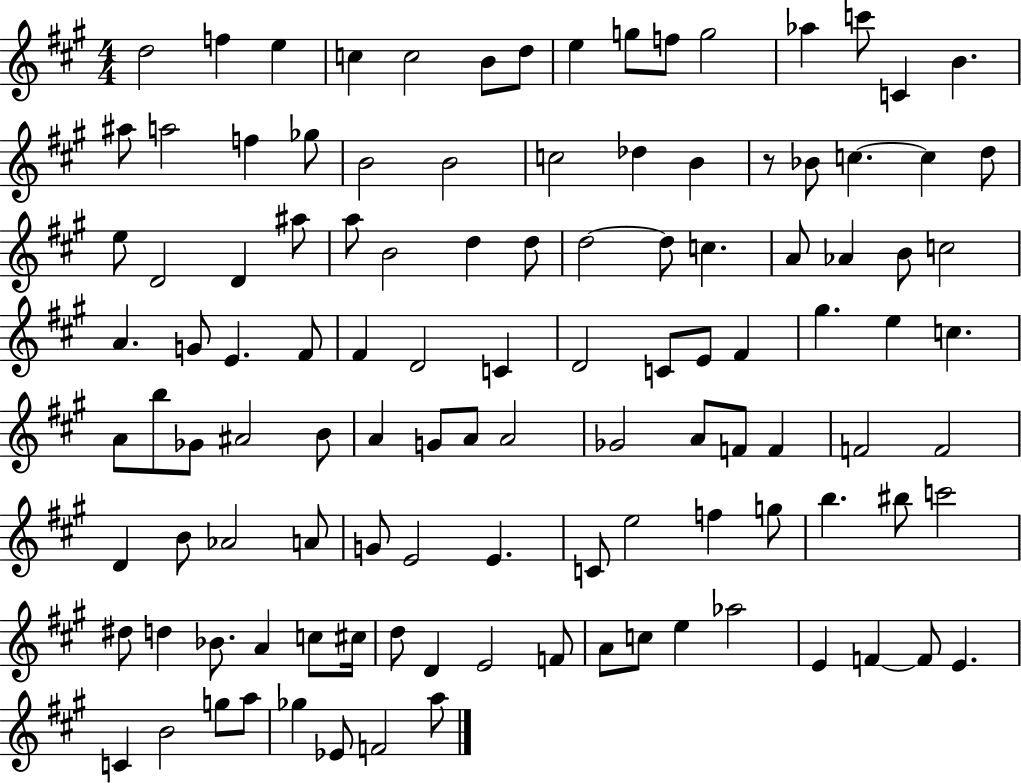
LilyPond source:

{
  \clef treble
  \numericTimeSignature
  \time 4/4
  \key a \major
  d''2 f''4 e''4 | c''4 c''2 b'8 d''8 | e''4 g''8 f''8 g''2 | aes''4 c'''8 c'4 b'4. | \break ais''8 a''2 f''4 ges''8 | b'2 b'2 | c''2 des''4 b'4 | r8 bes'8 c''4.~ c''4 d''8 | \break e''8 d'2 d'4 ais''8 | a''8 b'2 d''4 d''8 | d''2~ d''8 c''4. | a'8 aes'4 b'8 c''2 | \break a'4. g'8 e'4. fis'8 | fis'4 d'2 c'4 | d'2 c'8 e'8 fis'4 | gis''4. e''4 c''4. | \break a'8 b''8 ges'8 ais'2 b'8 | a'4 g'8 a'8 a'2 | ges'2 a'8 f'8 f'4 | f'2 f'2 | \break d'4 b'8 aes'2 a'8 | g'8 e'2 e'4. | c'8 e''2 f''4 g''8 | b''4. bis''8 c'''2 | \break dis''8 d''4 bes'8. a'4 c''8 cis''16 | d''8 d'4 e'2 f'8 | a'8 c''8 e''4 aes''2 | e'4 f'4~ f'8 e'4. | \break c'4 b'2 g''8 a''8 | ges''4 ees'8 f'2 a''8 | \bar "|."
}